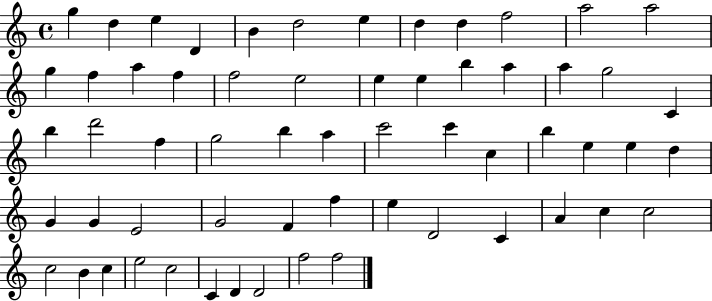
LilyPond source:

{
  \clef treble
  \time 4/4
  \defaultTimeSignature
  \key c \major
  g''4 d''4 e''4 d'4 | b'4 d''2 e''4 | d''4 d''4 f''2 | a''2 a''2 | \break g''4 f''4 a''4 f''4 | f''2 e''2 | e''4 e''4 b''4 a''4 | a''4 g''2 c'4 | \break b''4 d'''2 f''4 | g''2 b''4 a''4 | c'''2 c'''4 c''4 | b''4 e''4 e''4 d''4 | \break g'4 g'4 e'2 | g'2 f'4 f''4 | e''4 d'2 c'4 | a'4 c''4 c''2 | \break c''2 b'4 c''4 | e''2 c''2 | c'4 d'4 d'2 | f''2 f''2 | \break \bar "|."
}